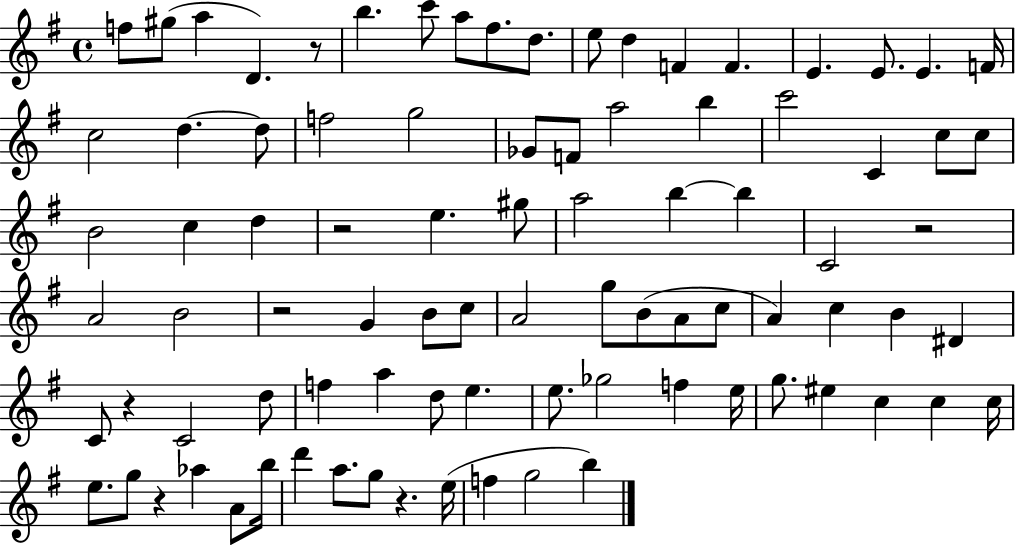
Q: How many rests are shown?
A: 7